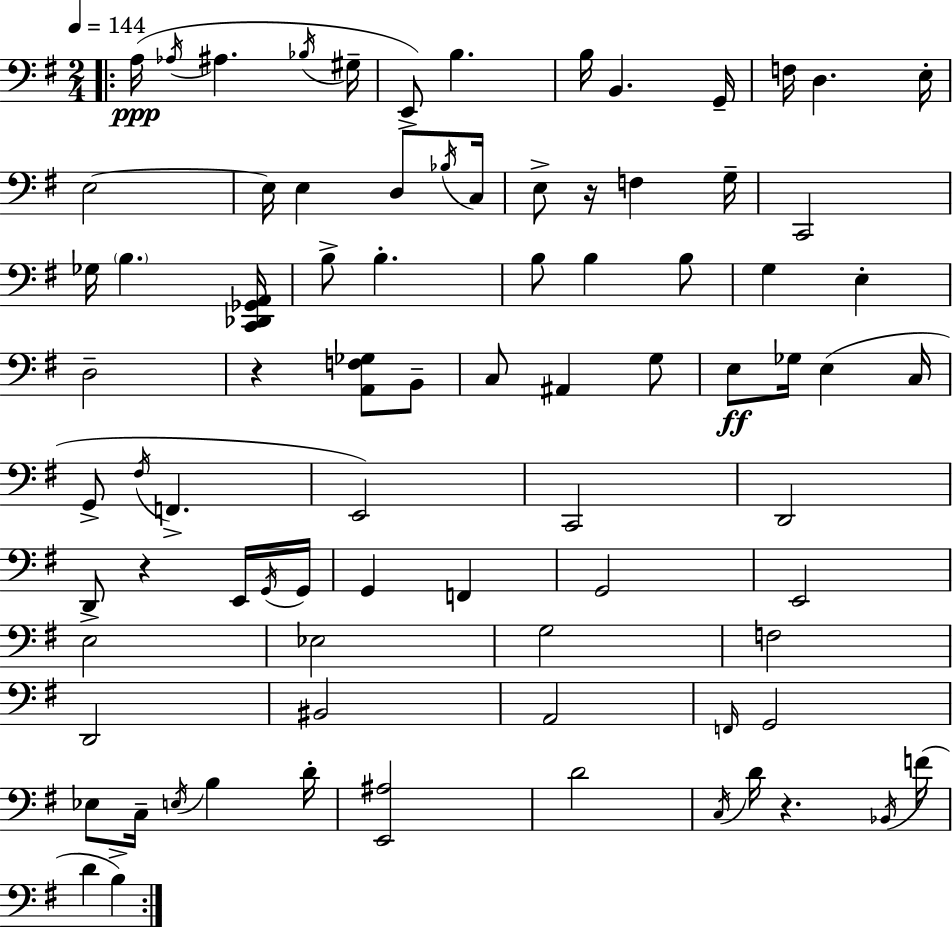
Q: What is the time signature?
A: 2/4